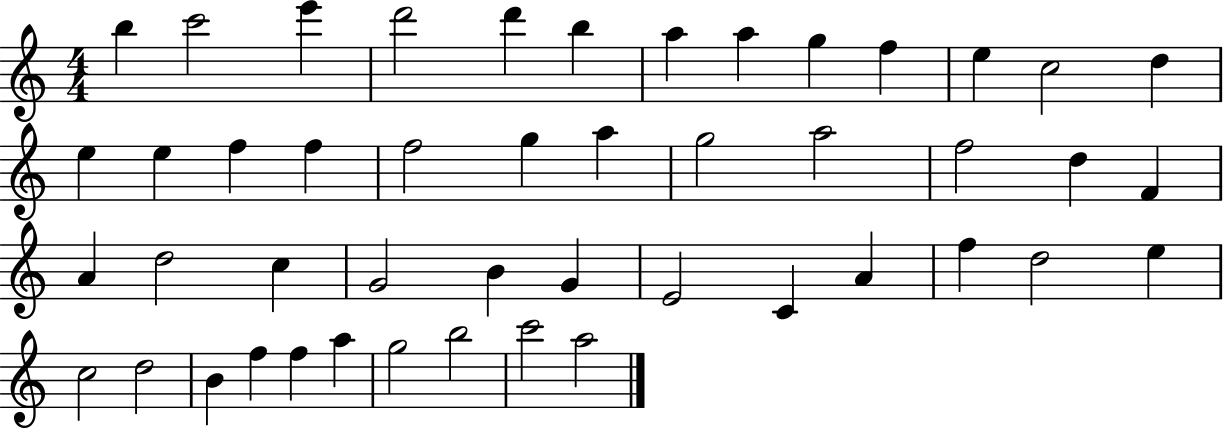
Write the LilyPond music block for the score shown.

{
  \clef treble
  \numericTimeSignature
  \time 4/4
  \key c \major
  b''4 c'''2 e'''4 | d'''2 d'''4 b''4 | a''4 a''4 g''4 f''4 | e''4 c''2 d''4 | \break e''4 e''4 f''4 f''4 | f''2 g''4 a''4 | g''2 a''2 | f''2 d''4 f'4 | \break a'4 d''2 c''4 | g'2 b'4 g'4 | e'2 c'4 a'4 | f''4 d''2 e''4 | \break c''2 d''2 | b'4 f''4 f''4 a''4 | g''2 b''2 | c'''2 a''2 | \break \bar "|."
}